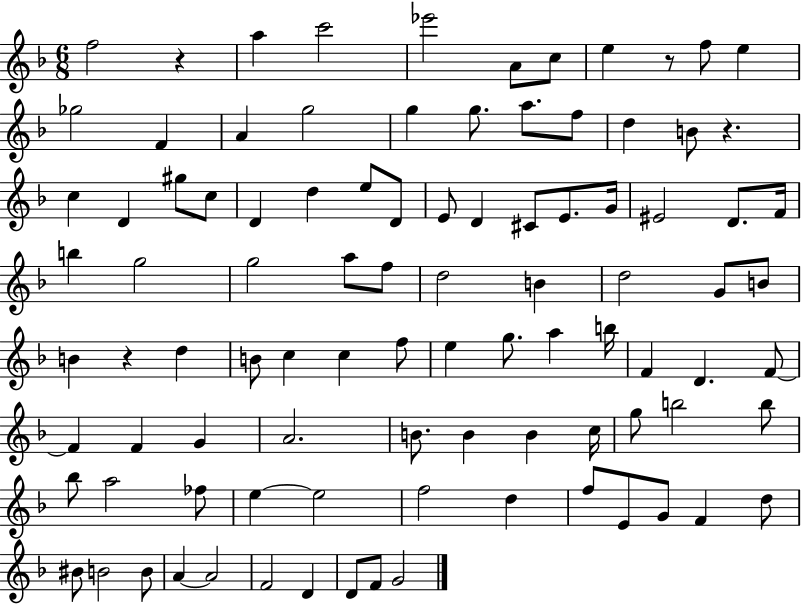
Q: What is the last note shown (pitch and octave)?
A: G4